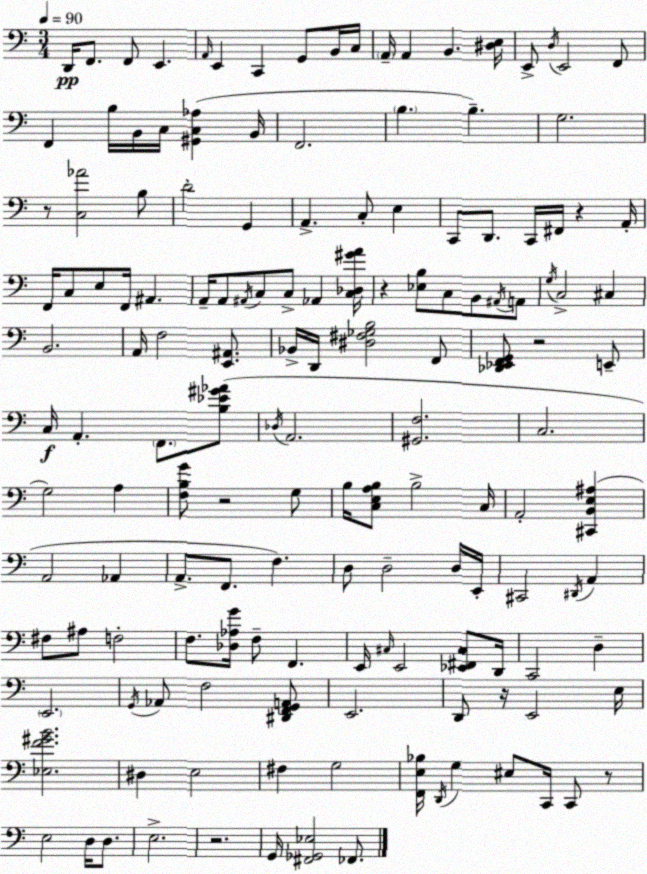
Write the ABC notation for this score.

X:1
T:
M:3/4
L:1/8
Q:1/4=90
K:C clef=bass
!pp!D,,/2 F,,3/2 F,, E,,3 | {A,,/2} E,,2 C,,2 G,, B,,/2 C,/2 | !tenuto!A,,/2 A,,2 B,,3 [^D,E,]/2 | !accent!E,, {/D,/2} E,,4 F,, |
F,,2 B,/2 B,,/2 C,/2 ([^G,,C,_A,]2 B,,/2 | F,,6 | B,3 !tenuto!B,3) | G,6 |
z [C,_A]4 B, | .D4 G,,2 | !accent!A,,3 .C, E,2 | C,, D,,3/2 C,,/2 ^F,,/2 z2 .A,,/2 |
F,,/2 C, E, F,,/2 ^A,,3 | !tenuto!A,,/2 A,, {/^A,,/2} C, !accent!C, _A,,2 [C,_D,^G=A]/2 | z2 [_E,B,] C, B,, {/^A,,/2} =A,, | {/G,/2} !accent!C,4 ^C,2 |
B,,6 | A,,/2 F,4 [E,,^A,,]3/2 | !accent!_B,,/2 D,,/2 [^D,^F,_G,=B,]4 =F,, | [_D,,_E,,F,,G,,] z4 !tenuto!=E,, |
!f!C,/2 .A,,3 F,,3/2 ([B,_E^G_A] | {/_D,/2} A,,6 | [^G,,F,]6 | C,6 |
G,4) A,2 | [F,B,G] z4 G, | B,/2 [C,E,A,B,] !accent!B,4 C,/2 | .A,,4 ([^C,,B,,E,^A,]2 |
A,,4 _A,,2 | !accent!A,,3/2 F,,3/2 F,3) | D, !tenuto!D,4 D,/2 .E,,/2 | ^C,,4 {/^D,,/2} A,,2 |
^F, ^A, .=F,4 | F,3/2 [_D,_A,G]/2 !tenuto!F, F,,3 | E,,/2 {^C,/2} E,,4 [_E,,^F,,^C,] D,,/2 | C,,4 !tenuto!D,2 |
E,,6 | {/G,,/2} _A,, F,4 [^D,,F,,G,,=A,,] | E,,6 | D,, z/2 E,,4 E,/2 |
[_E,F^GB]6 | ^D,2 E,4 | ^F,2 G,4 | [F,,E,_B,]/2 {/D,,/2} G,2 ^E, C,,/2 C,, z |
E,4 D,/2 D,3/2 | !accent!E,6 | z6 | G,,/2 [^F,,_G,,_E,]4 _F,,3/2 |]